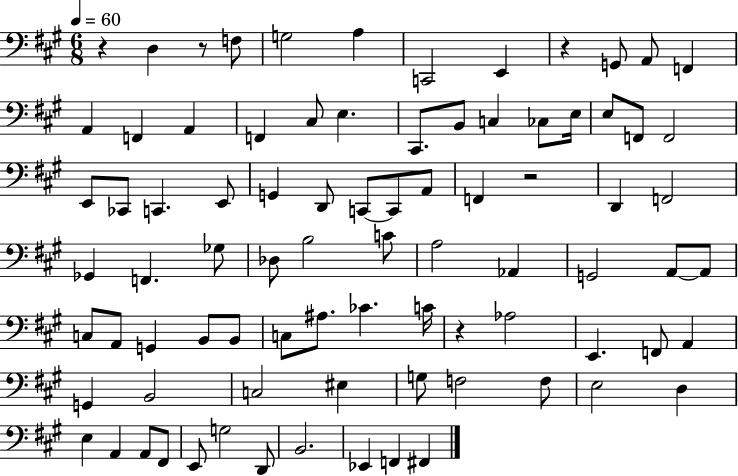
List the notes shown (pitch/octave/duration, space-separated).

R/q D3/q R/e F3/e G3/h A3/q C2/h E2/q R/q G2/e A2/e F2/q A2/q F2/q A2/q F2/q C#3/e E3/q. C#2/e. B2/e C3/q Cb3/e E3/s E3/e F2/e F2/h E2/e Cb2/e C2/q. E2/e G2/q D2/e C2/e C2/e A2/e F2/q R/h D2/q F2/h Gb2/q F2/q. Gb3/e Db3/e B3/h C4/e A3/h Ab2/q G2/h A2/e A2/e C3/e A2/e G2/q B2/e B2/e C3/e A#3/e. Cb4/q. C4/s R/q Ab3/h E2/q. F2/e A2/q G2/q B2/h C3/h E#3/q G3/e F3/h F3/e E3/h D3/q E3/q A2/q A2/e F#2/e E2/e G3/h D2/e B2/h. Eb2/q F2/q F#2/q